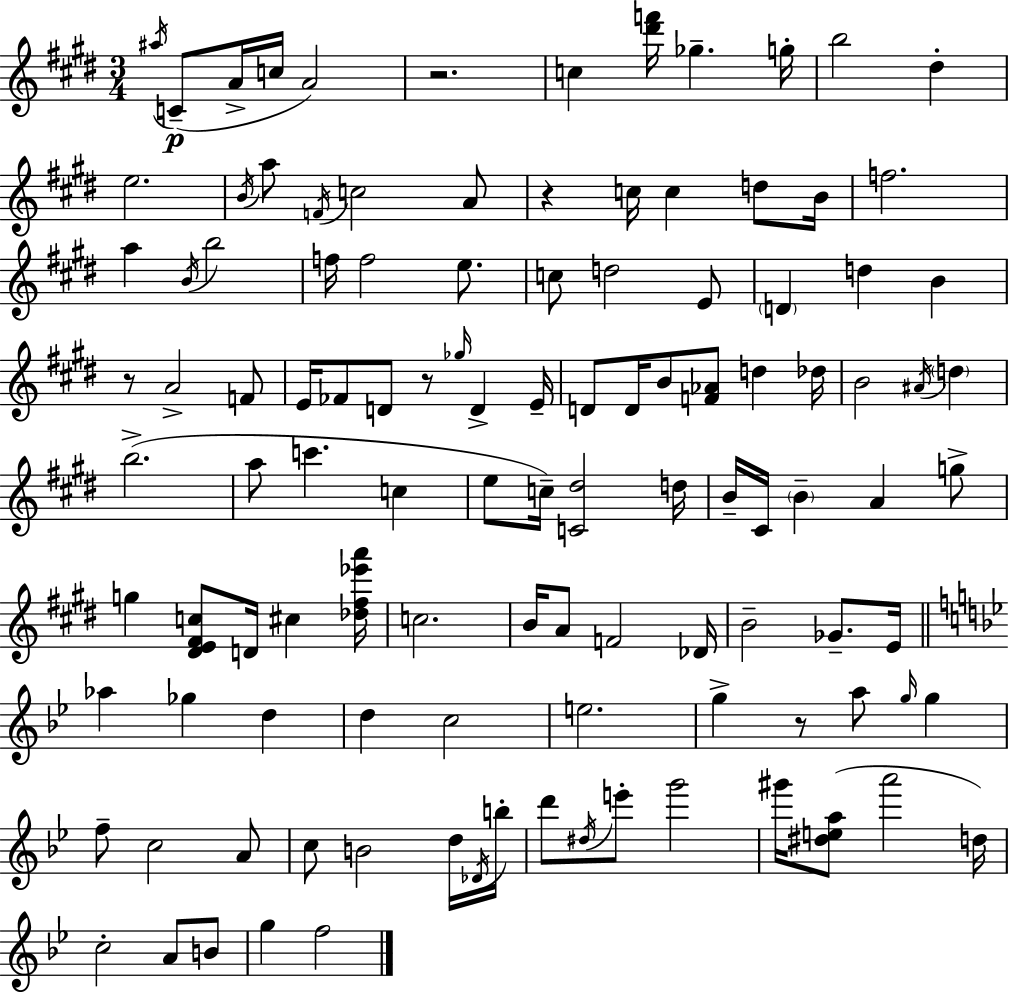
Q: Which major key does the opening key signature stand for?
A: E major